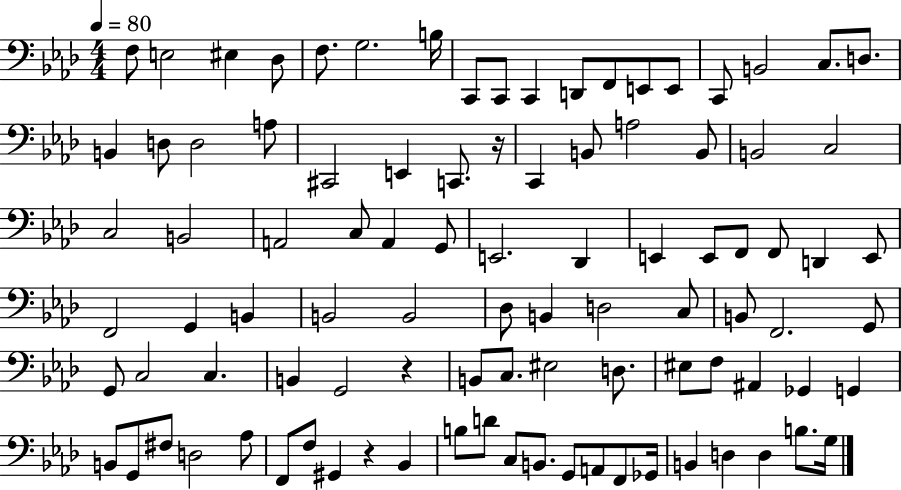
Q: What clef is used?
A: bass